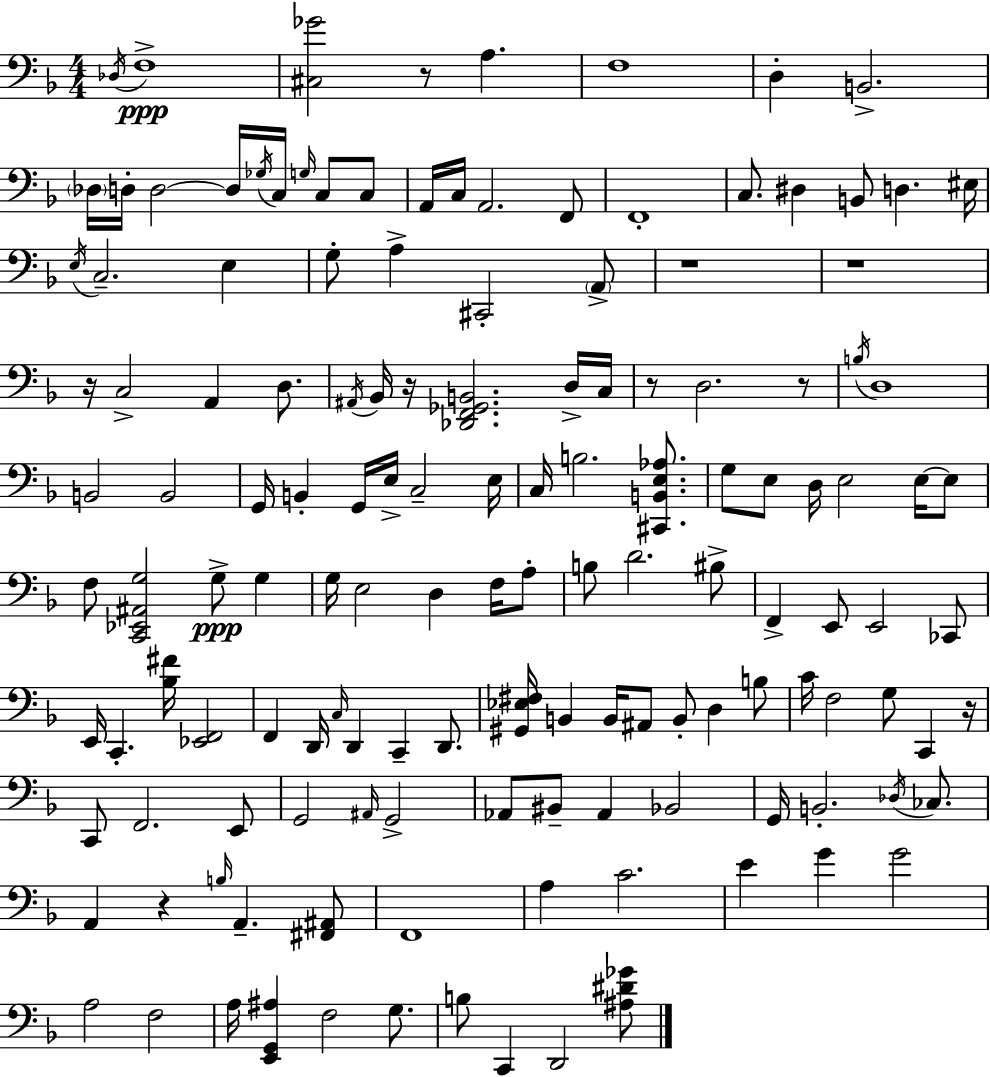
{Db3/s} F3/w [C#3,Gb4]/h R/e A3/q. F3/w D3/q B2/h. Db3/s D3/s D3/h D3/s {Gb3/s} C3/s {G3/s} C3/e C3/e A2/s C3/s A2/h. F2/e F2/w C3/e. D#3/q B2/e D3/q. E#3/s {E3/s} C3/h. E3/q G3/e A3/q C#2/h A2/e R/w R/w R/s C3/h A2/q D3/e. {A#2/s} Bb2/s R/s [Db2,F2,Gb2,B2]/h. D3/s C3/s R/e D3/h. R/e {B3/s} D3/w B2/h B2/h G2/s B2/q G2/s E3/s C3/h E3/s C3/s B3/h. [C#2,B2,E3,Ab3]/e. G3/e E3/e D3/s E3/h E3/s E3/e F3/e [C2,Eb2,A#2,G3]/h G3/e G3/q G3/s E3/h D3/q F3/s A3/e B3/e D4/h. B#3/e F2/q E2/e E2/h Cb2/e E2/s C2/q. [Bb3,F#4]/s [Eb2,F2]/h F2/q D2/s {C3/s} D2/q C2/q D2/e. [G#2,Eb3,F#3]/s B2/q B2/s A#2/e B2/e D3/q B3/e C4/s F3/h G3/e C2/q R/s C2/e F2/h. E2/e G2/h {A#2/s} G2/h Ab2/e B#2/e Ab2/q Bb2/h G2/s B2/h. {Db3/s} Cb3/e. A2/q R/q {B3/s} A2/q. [F#2,A#2]/e F2/w A3/q C4/h. E4/q G4/q G4/h A3/h F3/h A3/s [E2,G2,A#3]/q F3/h G3/e. B3/e C2/q D2/h [A#3,D#4,Gb4]/e